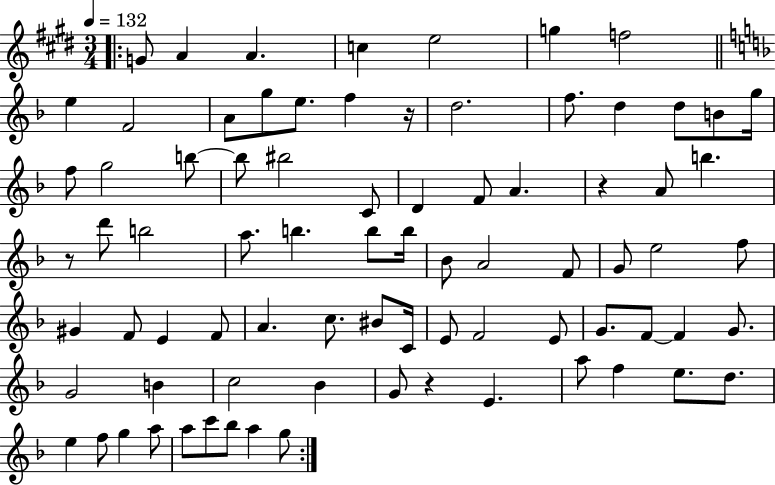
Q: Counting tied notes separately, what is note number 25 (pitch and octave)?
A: C4